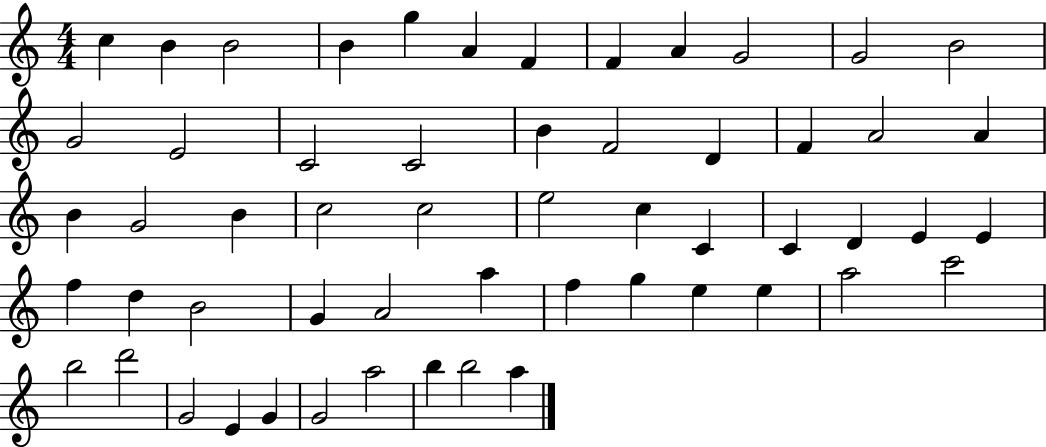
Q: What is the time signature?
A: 4/4